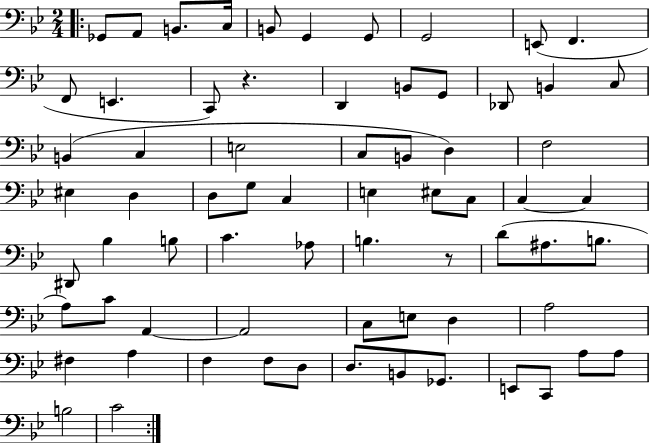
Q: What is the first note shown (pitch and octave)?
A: Gb2